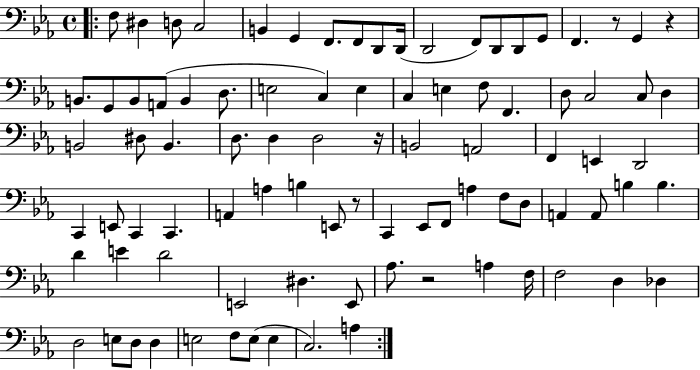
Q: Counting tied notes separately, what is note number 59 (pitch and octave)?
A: D3